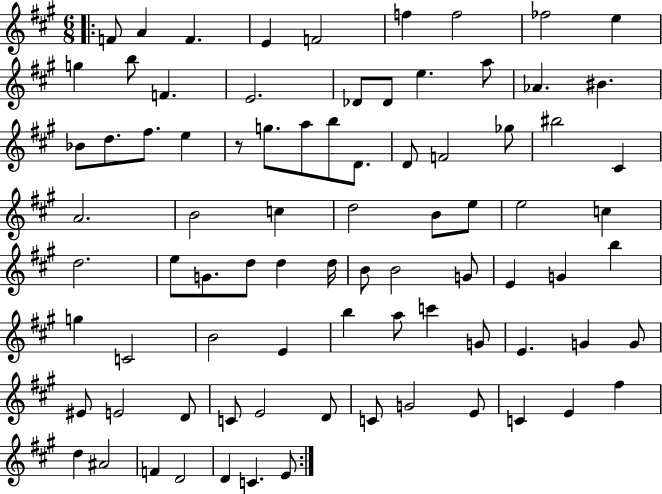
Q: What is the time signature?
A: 6/8